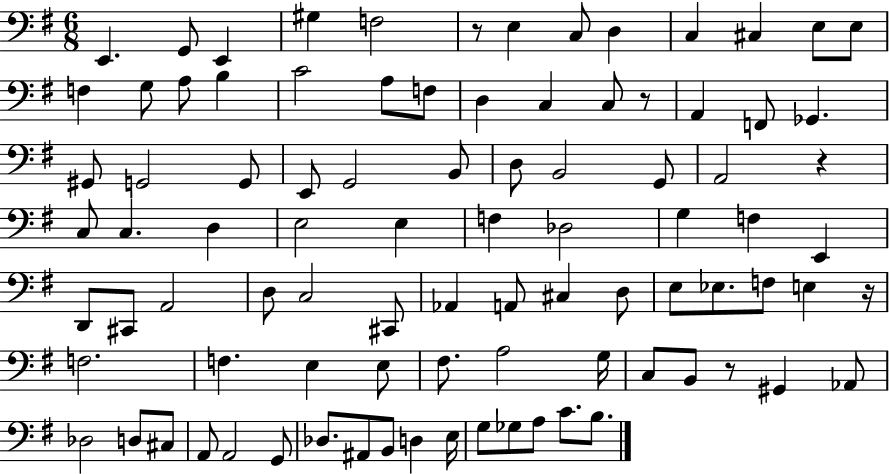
{
  \clef bass
  \numericTimeSignature
  \time 6/8
  \key g \major
  e,4. g,8 e,4 | gis4 f2 | r8 e4 c8 d4 | c4 cis4 e8 e8 | \break f4 g8 a8 b4 | c'2 a8 f8 | d4 c4 c8 r8 | a,4 f,8 ges,4. | \break gis,8 g,2 g,8 | e,8 g,2 b,8 | d8 b,2 g,8 | a,2 r4 | \break c8 c4. d4 | e2 e4 | f4 des2 | g4 f4 e,4 | \break d,8 cis,8 a,2 | d8 c2 cis,8 | aes,4 a,8 cis4 d8 | e8 ees8. f8 e4 r16 | \break f2. | f4. e4 e8 | fis8. a2 g16 | c8 b,8 r8 gis,4 aes,8 | \break des2 d8 cis8 | a,8 a,2 g,8 | des8. ais,8 b,8 d4 e16 | g8 ges8 a8 c'8. b8. | \break \bar "|."
}